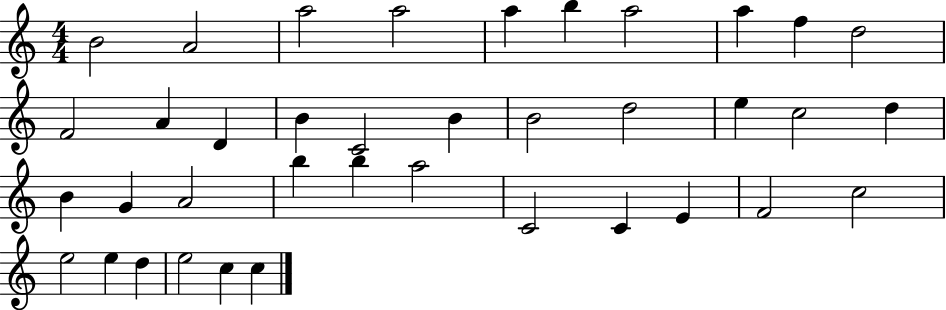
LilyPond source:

{
  \clef treble
  \numericTimeSignature
  \time 4/4
  \key c \major
  b'2 a'2 | a''2 a''2 | a''4 b''4 a''2 | a''4 f''4 d''2 | \break f'2 a'4 d'4 | b'4 c'2 b'4 | b'2 d''2 | e''4 c''2 d''4 | \break b'4 g'4 a'2 | b''4 b''4 a''2 | c'2 c'4 e'4 | f'2 c''2 | \break e''2 e''4 d''4 | e''2 c''4 c''4 | \bar "|."
}